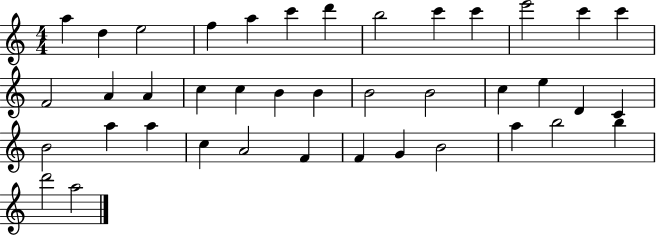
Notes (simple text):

A5/q D5/q E5/h F5/q A5/q C6/q D6/q B5/h C6/q C6/q E6/h C6/q C6/q F4/h A4/q A4/q C5/q C5/q B4/q B4/q B4/h B4/h C5/q E5/q D4/q C4/q B4/h A5/q A5/q C5/q A4/h F4/q F4/q G4/q B4/h A5/q B5/h B5/q D6/h A5/h